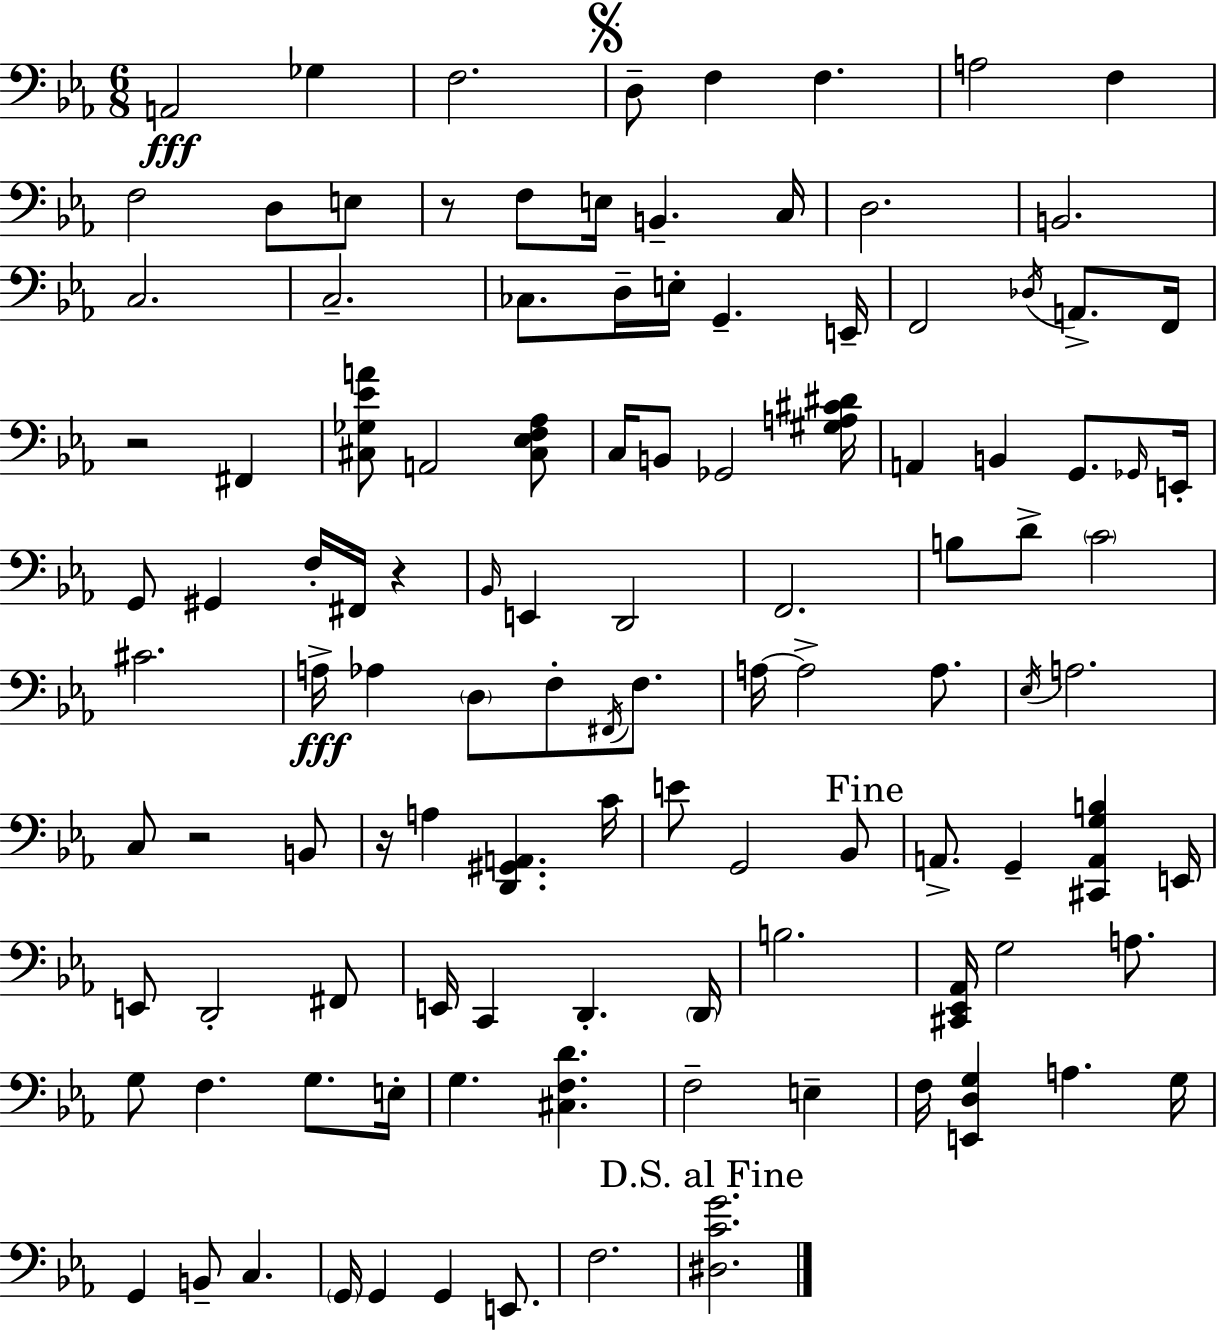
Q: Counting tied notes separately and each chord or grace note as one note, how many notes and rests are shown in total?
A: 113